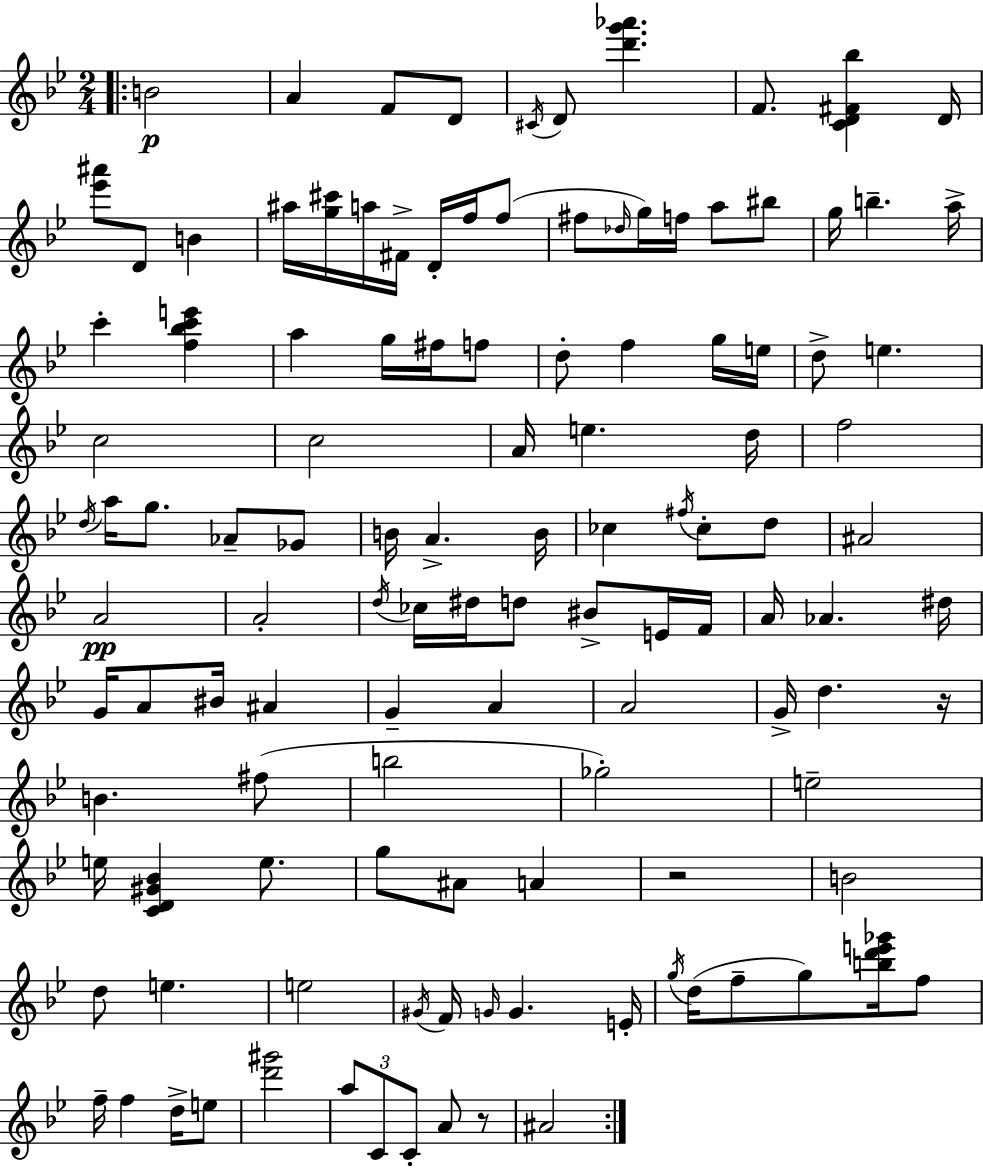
{
  \clef treble
  \numericTimeSignature
  \time 2/4
  \key g \minor
  \repeat volta 2 { \bar ".|:" b'2\p | a'4 f'8 d'8 | \acciaccatura { cis'16 } d'8 <d''' g''' aes'''>4. | f'8. <c' d' fis' bes''>4 d'16 | \break <ees''' ais'''>8 d'8 b'4 | ais''16 <g'' cis'''>16 a''16 fis'16-> d'16-. f''16 f''8( | fis''8 \grace { des''16 }) g''16 f''16 a''8 bis''8 | g''16 b''4.-- a''16-> | \break c'''4-. <f'' bes'' c''' e'''>4 | a''4 g''16 fis''16 f''8 | d''8-. f''4 g''16 e''16 | d''8-> e''4. | \break c''2 | c''2 | a'16 e''4. d''16 | f''2 | \break \acciaccatura { d''16 } a''16 g''8. aes'8-- ges'8 | b'16 a'4.-> b'16 | ces''4 \acciaccatura { fis''16 } ces''8-. d''8 | ais'2 | \break a'2\pp | a'2-. | \acciaccatura { d''16 } ces''16 dis''16 d''8 bis'8-> e'16 f'16 | a'16 aes'4. dis''16 | \break g'16 a'8 bis'16 ais'4 | g'4-- a'4 | a'2 | g'16-> d''4. r16 | \break b'4. fis''8( | b''2 | ges''2-.) | e''2-- | \break e''16 <c' d' gis' bes'>4 e''8. | g''8 ais'8 a'4 | r2 | b'2 | \break d''8 e''4. | e''2 | \acciaccatura { gis'16 } f'16 \grace { g'16 } g'4. e'16-. | \acciaccatura { g''16 } d''16( f''8-- g''8) <b'' d''' e''' ges'''>16 f''8 | \break f''16-- f''4 d''16-> e''8 | <d''' gis'''>2 | \tuplet 3/2 { a''8 c'8 c'8-. } a'8 r8 | ais'2 | \break }
}